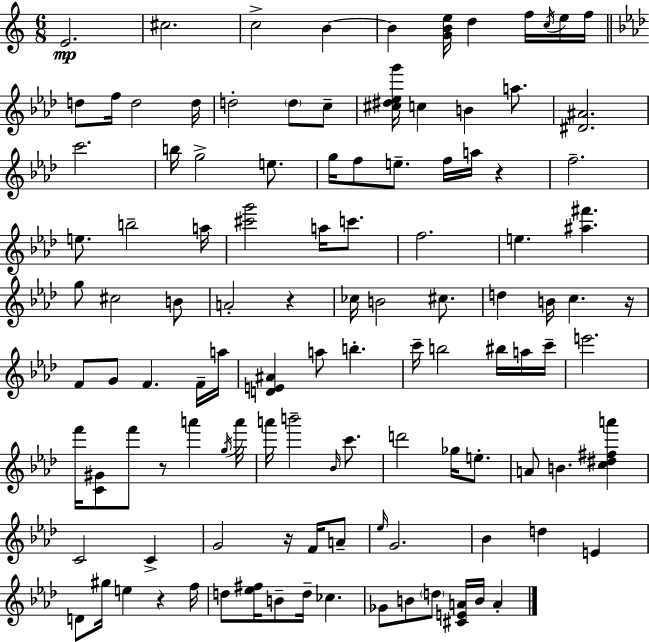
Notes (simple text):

E4/h. C#5/h. C5/h B4/q B4/q [G4,B4,E5]/s D5/q F5/s {C5/s} E5/s F5/s D5/e F5/s D5/h D5/s D5/h D5/e C5/e [C#5,D#5,Eb5,G6]/s C5/q B4/q A5/e. [D#4,A#4]/h. C6/h. B5/s G5/h E5/e. G5/s F5/e E5/e. F5/s A5/s R/q F5/h. E5/e. B5/h A5/s [C#6,G6]/h A5/s C6/e. F5/h. E5/q. [A#5,F#6]/q. G5/e C#5/h B4/e A4/h R/q Cb5/s B4/h C#5/e. D5/q B4/s C5/q. R/s F4/e G4/e F4/q. F4/s A5/s [D4,E4,A#4]/q A5/e B5/q. C6/s B5/h B#5/s A5/s C6/s E6/h. F6/s [C4,G#4]/e F6/e R/e A6/q {G5/s} A6/s A6/s B6/h {Bb4/s} C6/e. D6/h Gb5/s E5/e. A4/e B4/q. [C5,D#5,F#5,A6]/q C4/h C4/q G4/h R/s F4/s A4/e {Eb5/s} G4/h. Bb4/q D5/q E4/q D4/e G#5/s E5/q R/q F5/s D5/e [Eb5,F#5]/s B4/e D5/s Cb5/q. Gb4/e B4/e D5/e [C#4,E4,A4]/s B4/s A4/q